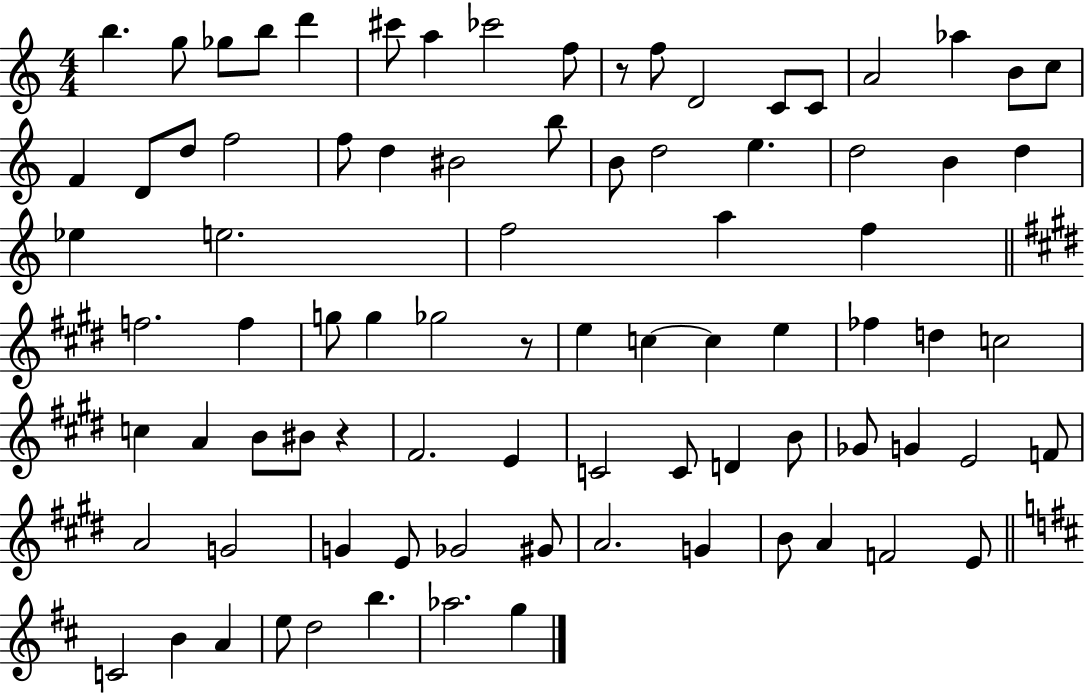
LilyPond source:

{
  \clef treble
  \numericTimeSignature
  \time 4/4
  \key c \major
  b''4. g''8 ges''8 b''8 d'''4 | cis'''8 a''4 ces'''2 f''8 | r8 f''8 d'2 c'8 c'8 | a'2 aes''4 b'8 c''8 | \break f'4 d'8 d''8 f''2 | f''8 d''4 bis'2 b''8 | b'8 d''2 e''4. | d''2 b'4 d''4 | \break ees''4 e''2. | f''2 a''4 f''4 | \bar "||" \break \key e \major f''2. f''4 | g''8 g''4 ges''2 r8 | e''4 c''4~ c''4 e''4 | fes''4 d''4 c''2 | \break c''4 a'4 b'8 bis'8 r4 | fis'2. e'4 | c'2 c'8 d'4 b'8 | ges'8 g'4 e'2 f'8 | \break a'2 g'2 | g'4 e'8 ges'2 gis'8 | a'2. g'4 | b'8 a'4 f'2 e'8 | \break \bar "||" \break \key b \minor c'2 b'4 a'4 | e''8 d''2 b''4. | aes''2. g''4 | \bar "|."
}